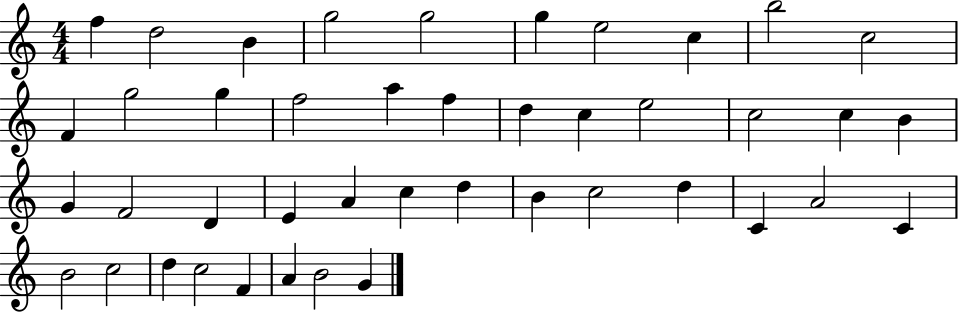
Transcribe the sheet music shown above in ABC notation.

X:1
T:
M:4/4
L:1/8
K:C
f2 d4 B2 | g4 g4 | g2 e4 c2 | b4 c4 |
F2 g4 g2 | f4 a2 f2 | d2 c2 e4 | c4 c2 B2 |
G2 F4 D2 | E2 A2 c2 d2 | B2 c4 d2 | C2 A4 C2 |
B4 c4 | d2 c4 F2 | A2 B4 G2 |]